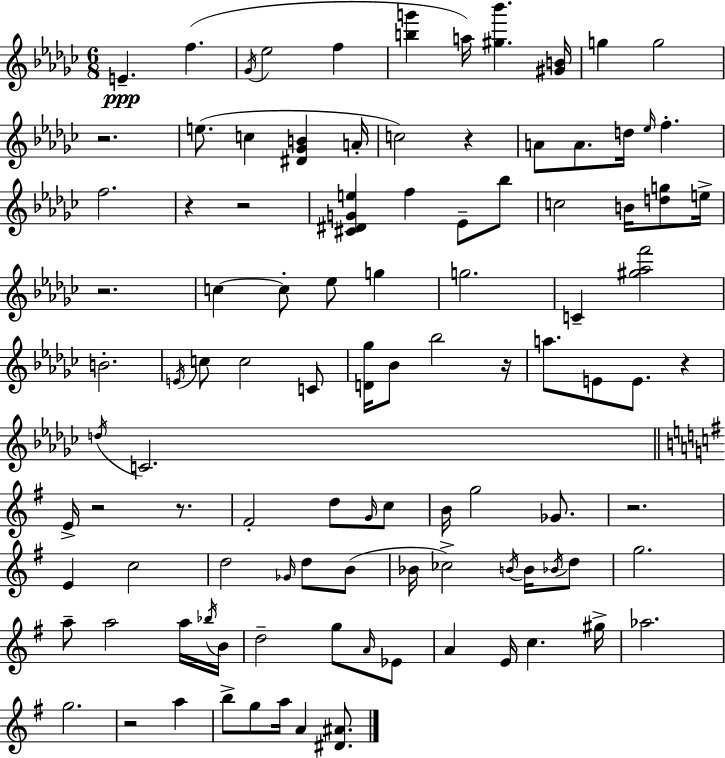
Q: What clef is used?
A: treble